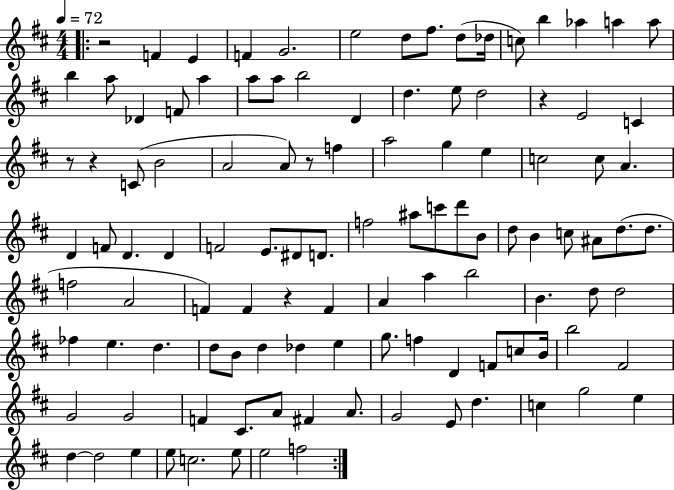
{
  \clef treble
  \numericTimeSignature
  \time 4/4
  \key d \major
  \tempo 4 = 72
  \repeat volta 2 { \bar ".|:" r2 f'4 e'4 | f'4 g'2. | e''2 d''8 fis''8. d''8( des''16 | c''8) b''4 aes''4 a''4 a''8 | \break b''4 a''8 des'4 f'8 a''4 | a''8 a''8 b''2 d'4 | d''4. e''8 d''2 | r4 e'2 c'4 | \break r8 r4 c'8( b'2 | a'2 a'8) r8 f''4 | a''2 g''4 e''4 | c''2 c''8 a'4. | \break d'4 f'8 d'4. d'4 | f'2 e'8. dis'8 d'8. | f''2 ais''8 c'''8 d'''8 b'8 | d''8 b'4 c''8 ais'8 d''8.( d''8. | \break f''2 a'2 | f'4) f'4 r4 f'4 | a'4 a''4 b''2 | b'4. d''8 d''2 | \break fes''4 e''4. d''4. | d''8 b'8 d''4 des''4 e''4 | g''8. f''4 d'4 f'8 c''8 b'16 | b''2 fis'2 | \break g'2 g'2 | f'4 cis'8. a'8 fis'4 a'8. | g'2 e'8 d''4. | c''4 g''2 e''4 | \break d''4~ d''2 e''4 | e''8 c''2. e''8 | e''2 f''2 | }
}